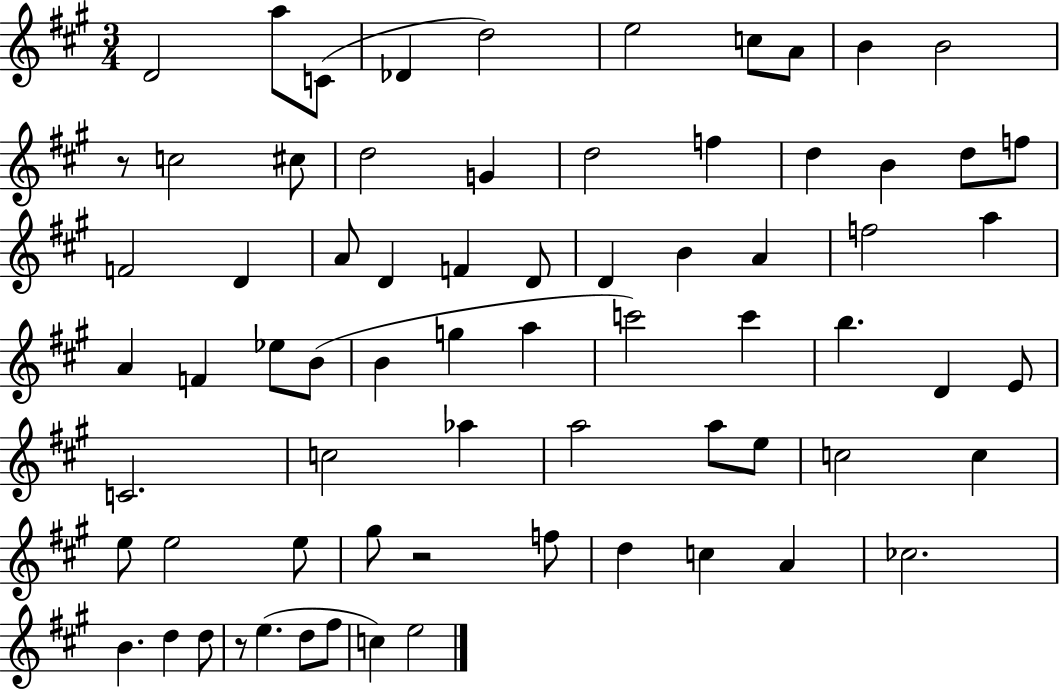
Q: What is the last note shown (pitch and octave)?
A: E5